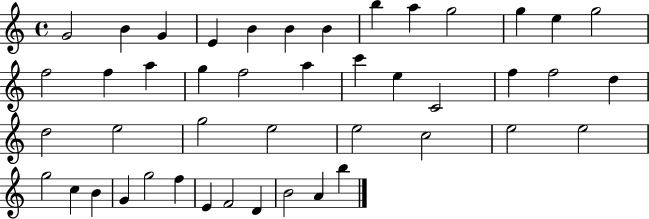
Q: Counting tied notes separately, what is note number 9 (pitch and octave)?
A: A5